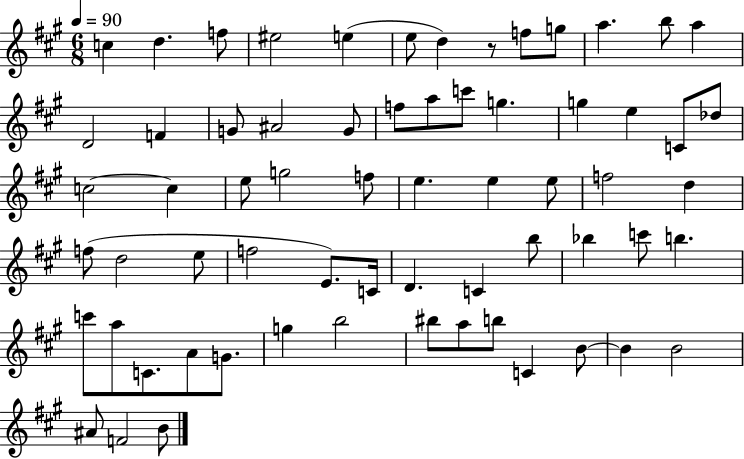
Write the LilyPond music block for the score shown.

{
  \clef treble
  \numericTimeSignature
  \time 6/8
  \key a \major
  \tempo 4 = 90
  c''4 d''4. f''8 | eis''2 e''4( | e''8 d''4) r8 f''8 g''8 | a''4. b''8 a''4 | \break d'2 f'4 | g'8 ais'2 g'8 | f''8 a''8 c'''8 g''4. | g''4 e''4 c'8 des''8 | \break c''2~ c''4 | e''8 g''2 f''8 | e''4. e''4 e''8 | f''2 d''4 | \break f''8( d''2 e''8 | f''2 e'8.) c'16 | d'4. c'4 b''8 | bes''4 c'''8 b''4. | \break c'''8 a''8 c'8. a'8 g'8. | g''4 b''2 | bis''8 a''8 b''8 c'4 b'8~ | b'4 b'2 | \break ais'8 f'2 b'8 | \bar "|."
}